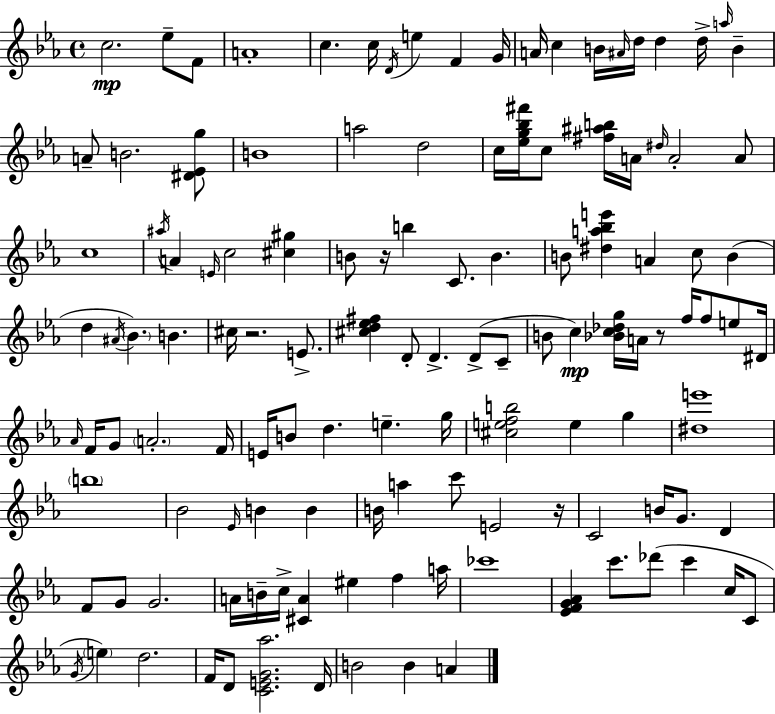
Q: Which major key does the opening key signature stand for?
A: Eb major